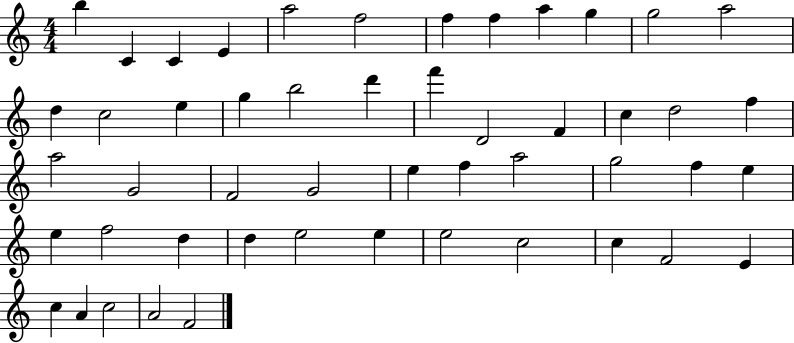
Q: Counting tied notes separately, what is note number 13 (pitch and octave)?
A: D5